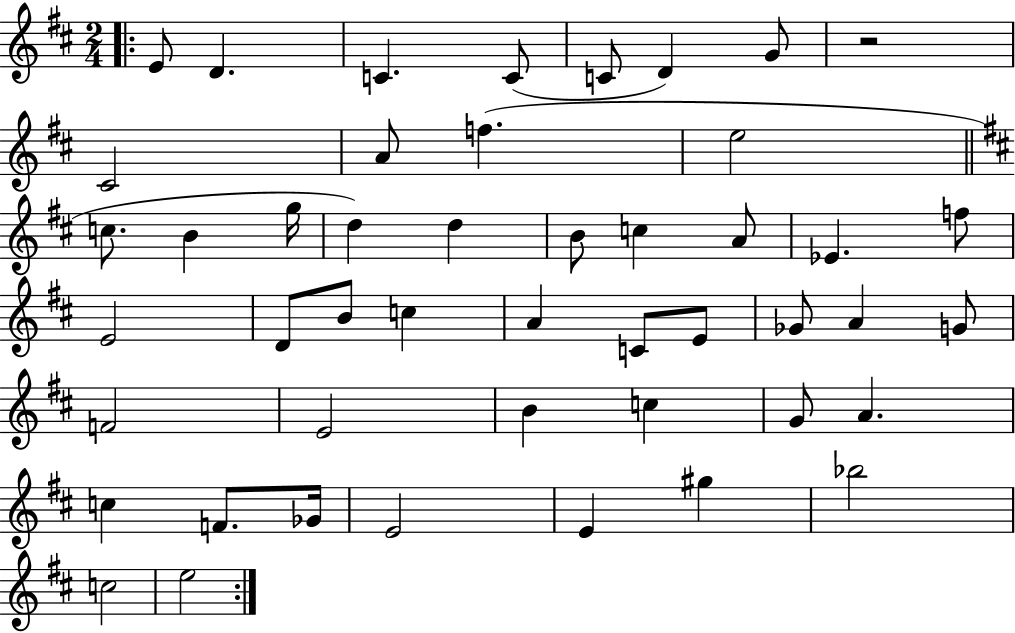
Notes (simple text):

E4/e D4/q. C4/q. C4/e C4/e D4/q G4/e R/h C#4/h A4/e F5/q. E5/h C5/e. B4/q G5/s D5/q D5/q B4/e C5/q A4/e Eb4/q. F5/e E4/h D4/e B4/e C5/q A4/q C4/e E4/e Gb4/e A4/q G4/e F4/h E4/h B4/q C5/q G4/e A4/q. C5/q F4/e. Gb4/s E4/h E4/q G#5/q Bb5/h C5/h E5/h